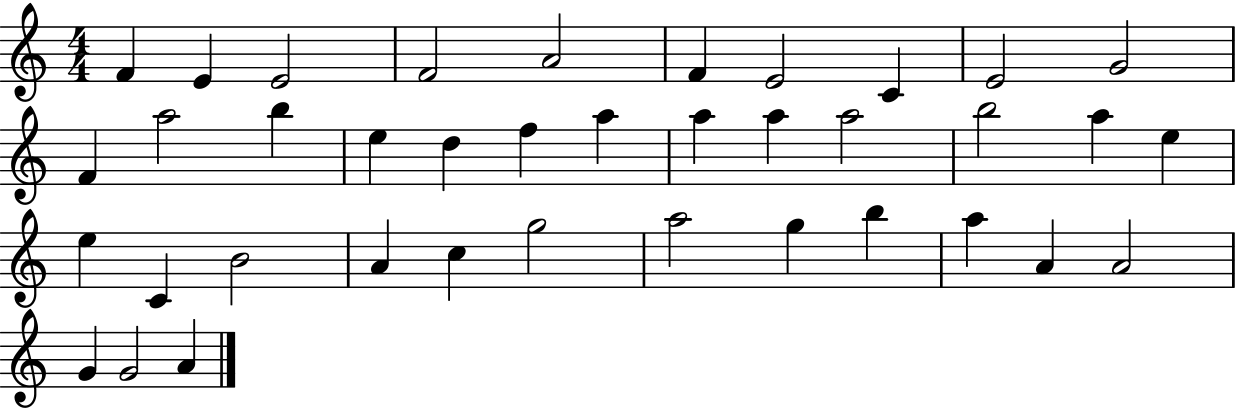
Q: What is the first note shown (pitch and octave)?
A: F4